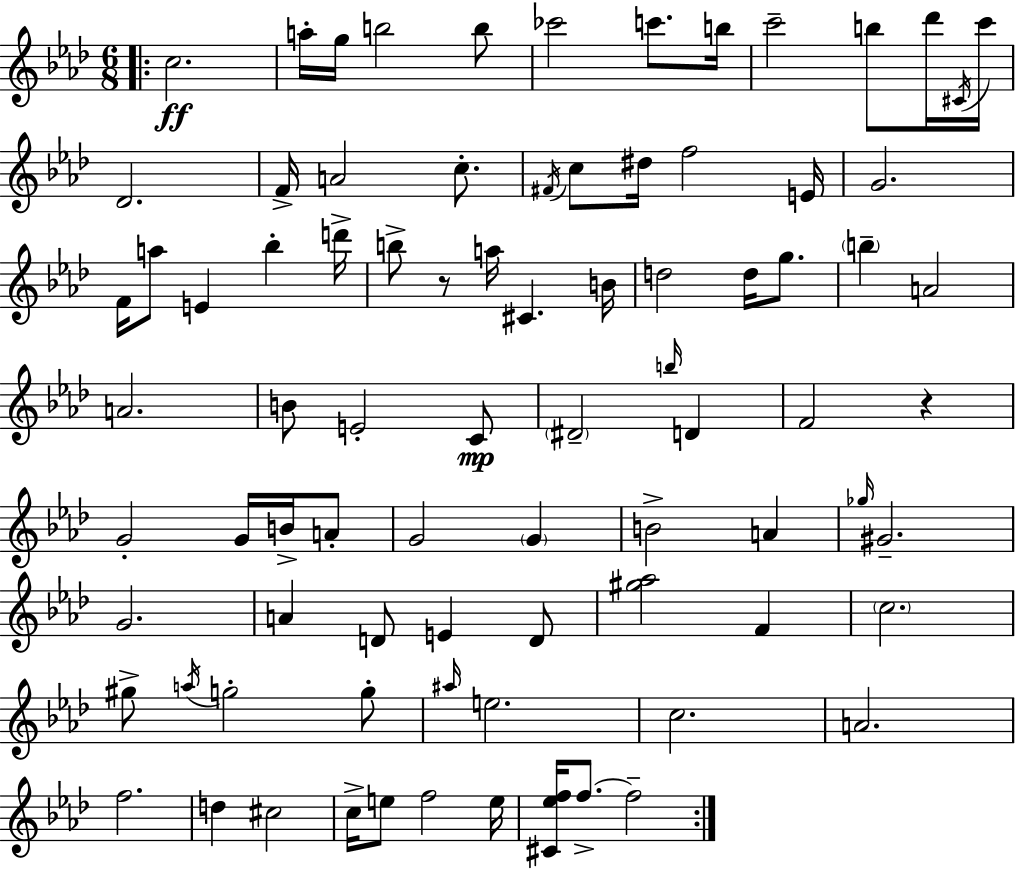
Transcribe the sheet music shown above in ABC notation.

X:1
T:
M:6/8
L:1/8
K:Fm
|: !ff!c6 | .=a/2 g/2 =b4 =b | _c'4 =c'3/2 =b/2 | !tenuto!c'4 =b d'/2 {/^C/2} =c'/2 |
D6 | !accent!F/2 =A4 .c3/2 | {/^F/2} c ^d/2 =f4 =E/2 | G6 |
F/2 =a =E2 .b2 !accent!=d'/2 | !accent!=b z =a/2 ^C3 =B/2 | =d4 =d/2 g3/2 | !tenuto!=b2 =A4 |
=A6 | =B .=E4 !mp!C | !tenuto!^D4 {=b/2} =D2 | F4 z2 |
.G4 G/2 !accent!=B/2 .=A | G4 G2 | !accent!=B4 =A2 | {_g/2} !tenuto!^G6 |
G6 | =A2 =D =E2 =D | [^ga]4 F2 | c6 |
!accent!^g {/=a/2} .=g4 .=g | {^a/2} =e6 | c6 | =A6 |
f6 | =d2 ^c4 | !accent!c/2 =e f4 =e/2 | [^Cef]/2 !accent!f3/2- !tenuto!f4 :|